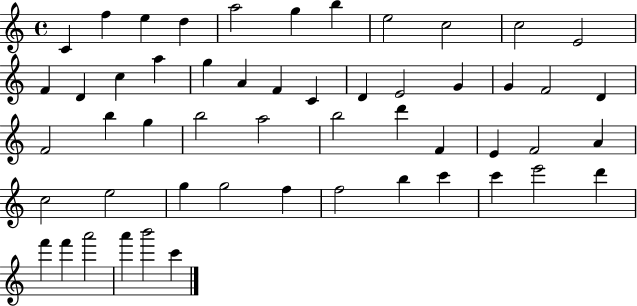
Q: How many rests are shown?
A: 0